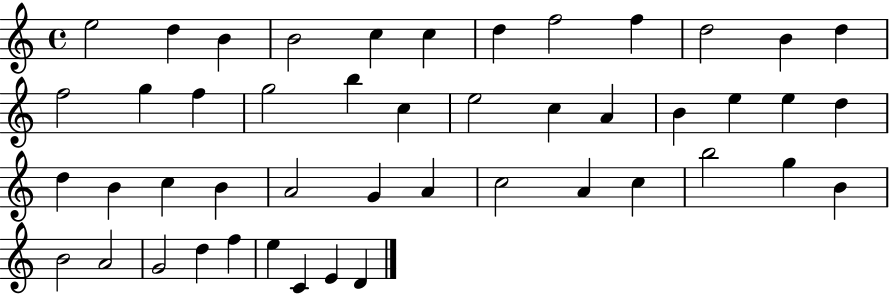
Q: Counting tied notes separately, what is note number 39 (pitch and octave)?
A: B4